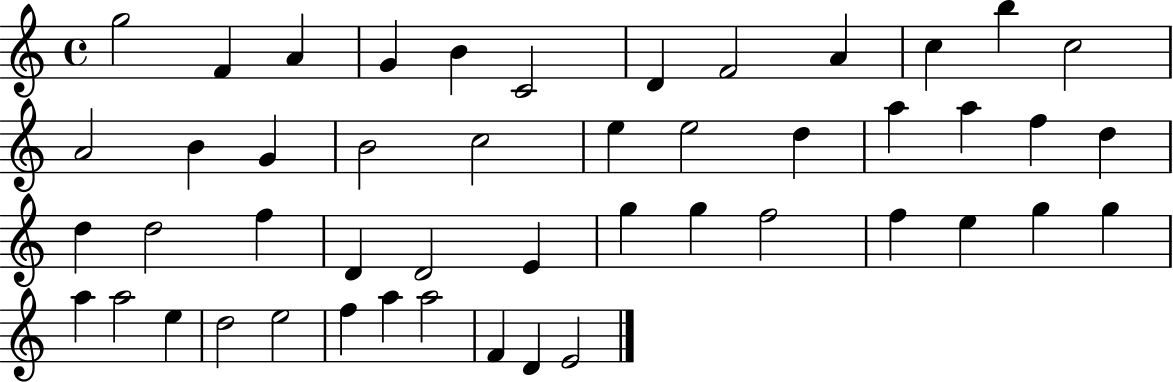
{
  \clef treble
  \time 4/4
  \defaultTimeSignature
  \key c \major
  g''2 f'4 a'4 | g'4 b'4 c'2 | d'4 f'2 a'4 | c''4 b''4 c''2 | \break a'2 b'4 g'4 | b'2 c''2 | e''4 e''2 d''4 | a''4 a''4 f''4 d''4 | \break d''4 d''2 f''4 | d'4 d'2 e'4 | g''4 g''4 f''2 | f''4 e''4 g''4 g''4 | \break a''4 a''2 e''4 | d''2 e''2 | f''4 a''4 a''2 | f'4 d'4 e'2 | \break \bar "|."
}